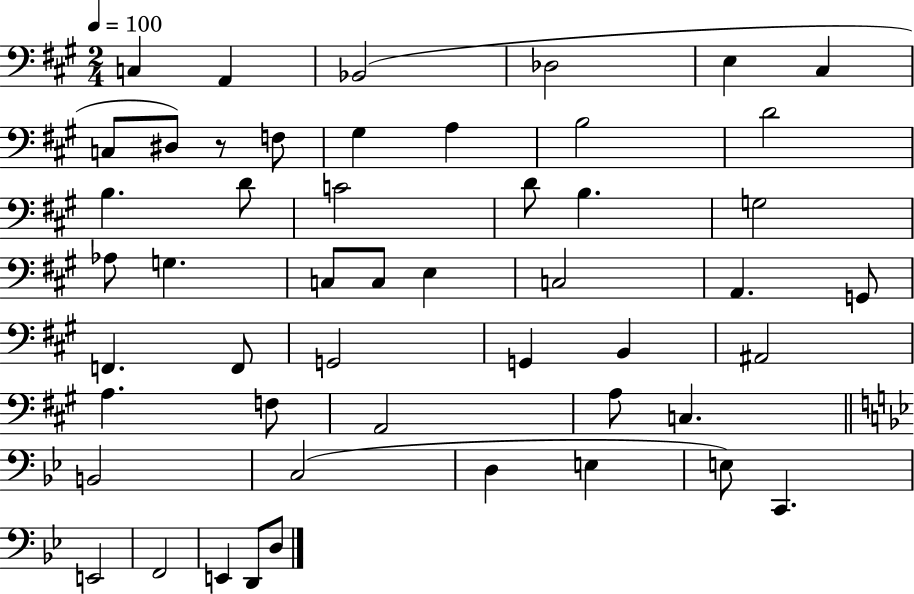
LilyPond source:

{
  \clef bass
  \numericTimeSignature
  \time 2/4
  \key a \major
  \tempo 4 = 100
  c4 a,4 | bes,2( | des2 | e4 cis4 | \break c8 dis8) r8 f8 | gis4 a4 | b2 | d'2 | \break b4. d'8 | c'2 | d'8 b4. | g2 | \break aes8 g4. | c8 c8 e4 | c2 | a,4. g,8 | \break f,4. f,8 | g,2 | g,4 b,4 | ais,2 | \break a4. f8 | a,2 | a8 c4. | \bar "||" \break \key bes \major b,2 | c2( | d4 e4 | e8) c,4. | \break e,2 | f,2 | e,4 d,8 d8 | \bar "|."
}